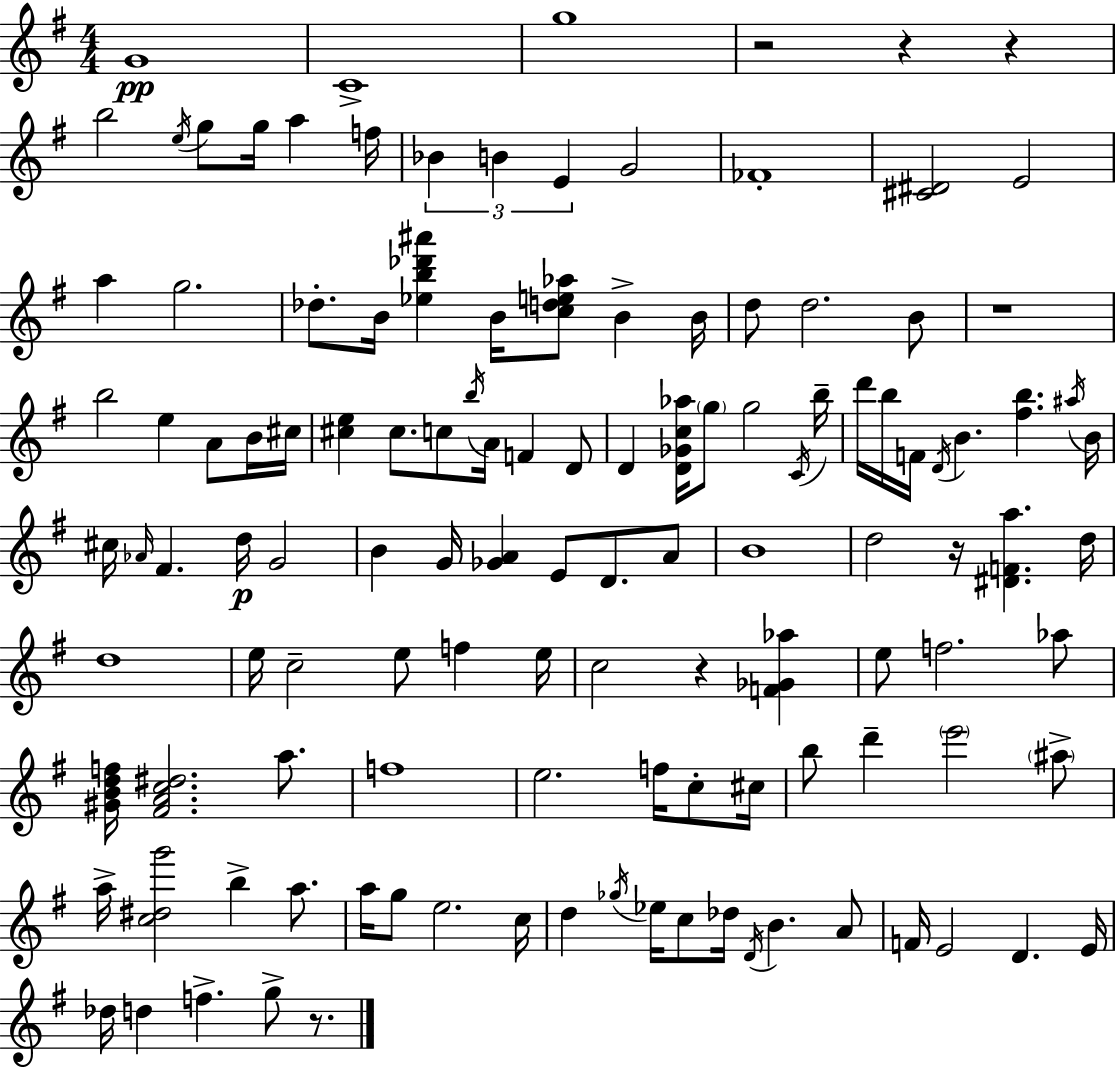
X:1
T:
M:4/4
L:1/8
K:G
!pp!G8 | !accent!C8 | g8 | z4 z2 z2 |
b4 {/e/2} g g/2 a2 =f/2 | (3_B2 =B2 E2 G4 | ._F8 | [^C^D]4 E4 |
a2 g6 | ._d3/2 B/2 [_eb_d'^a']2 B/2 [c=d=e_a] !accent!B2 B/2 | d d6 B | z8 |
b4 e2 A B/2 ^c/2 | [^ce]2 ^c3/2 =c {/b/2} A/2 =F2 D | D2 [D_Gc_a]/2 =g =g4 {/C/2} !tenuto!b/2 | d'/2 b/2 =F/2 {/D/2} B3 [^fb]3 {/^a/2} B/2 |
^c/2 {_A/2} F3 !p!d/2 G4 | B2 G/2 [_GA]2 E D3/2 A | B8 | d4 z/2 [^D=Fa]3 =d/2 |
d8 | e/2 !tenuto!c4 e =f2 e/2 | c4 z2 [=F_G_a]2 | e =f6 _a |
[^GBd=f]/2 [^FAc^d]6 a3/2 | =f8 | e6 =f/2 .c ^c/2 | b !tenuto!d'2 e'4 !accent!^a |
!accent!a/2 [c^dg']4 !accent!b2 a3/2 | a/2 g e6 c/2 | d2 {/_g/2} _e/2 c _d/2 {/=D/2} B3 A | =F/2 E4 D3 E/2 |
_d/2 =d2 !accent!=f3 !accent!g z3/2 |]